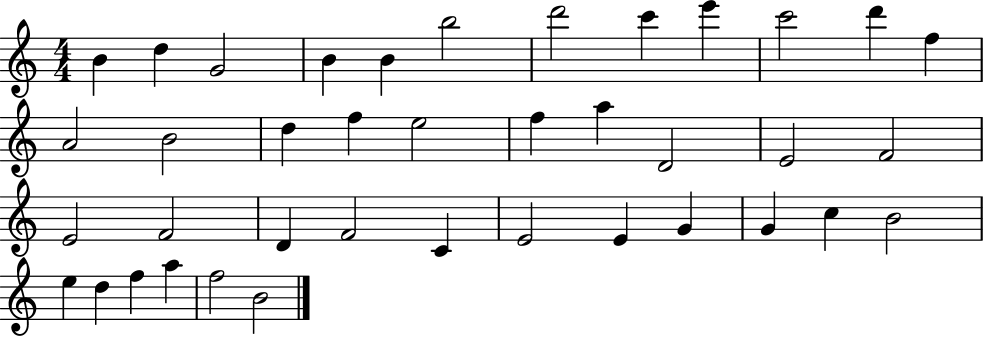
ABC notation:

X:1
T:
M:4/4
L:1/8
K:C
B2 d2 G4 | B2 B2 b4 | d'4 c'2 e'2 | c'4 d'2 f2 |
A4 B4 | d2 f2 e4 | f2 a2 D4 | E4 F4 |
E4 F4 | D2 F4 C2 | E4 E2 G2 | G2 c2 B4 |
e2 d2 f2 a2 | f4 B4 |]